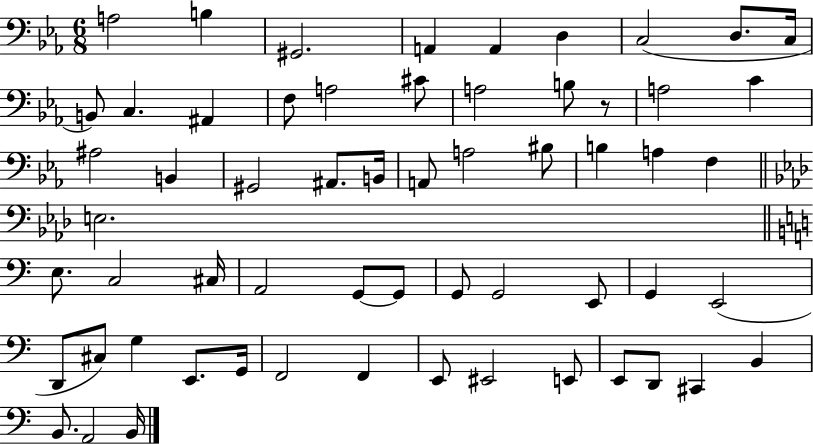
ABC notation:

X:1
T:
M:6/8
L:1/8
K:Eb clef=bass
=A,4 =B,2 | ^G,,6 | =A,,2 =A,,2 D,2 | (C,4 D,3/2 C,/2 |
=B,,) C,3 ^A,,2 | F, =A,4 ^C | =A,4 =B, z | =A,4 C2 |
^A,4 =B,,2 | ^G,,4 ^A,,3/2 =B,,/2 | =A,, =A,4 ^B, | =B,2 =A,2 F,2 ||
K:Ab clef=bass
=E,6 ||
K:Am clef=bass
E,3/2 C,4 ^C,/2 | A,,4 G,,- G,, | G,, G,,4 E,, | G,,2 (E,,4 |
D,, ^C,) G,2 E,,3/2 G,,/2 | F,,4 F,,2 | E,, ^E,,4 =E,, | E,, D,, ^C,,2 B,,2 |
B,,3/2 A,,4 B,,/2 |]